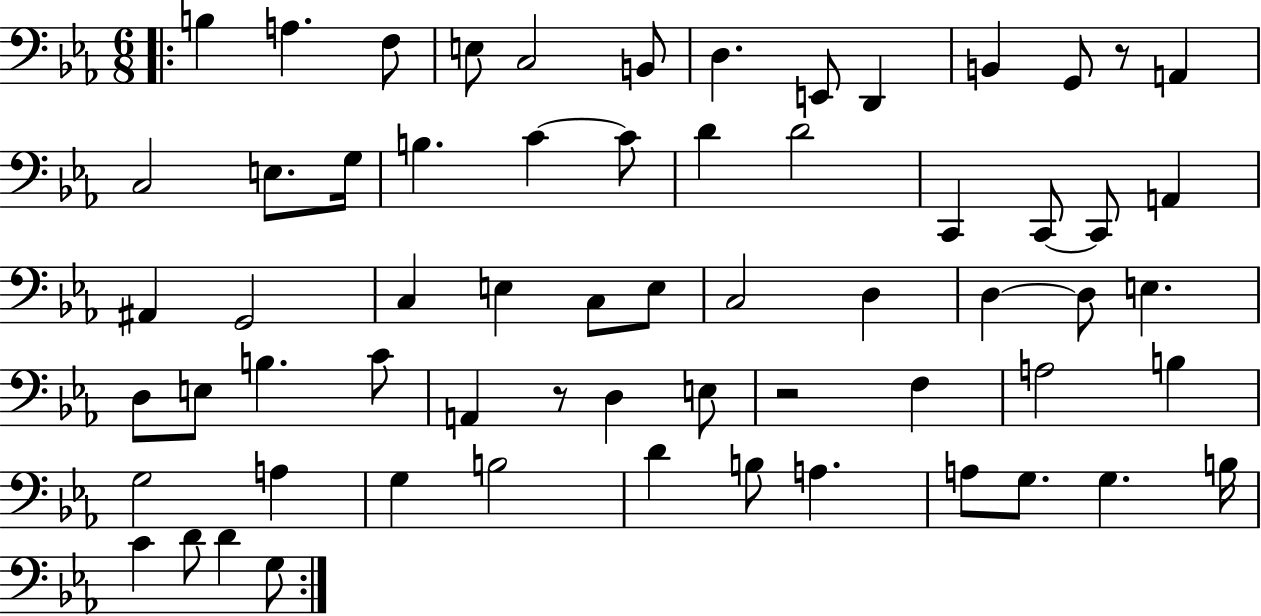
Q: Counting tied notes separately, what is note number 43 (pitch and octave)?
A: F3